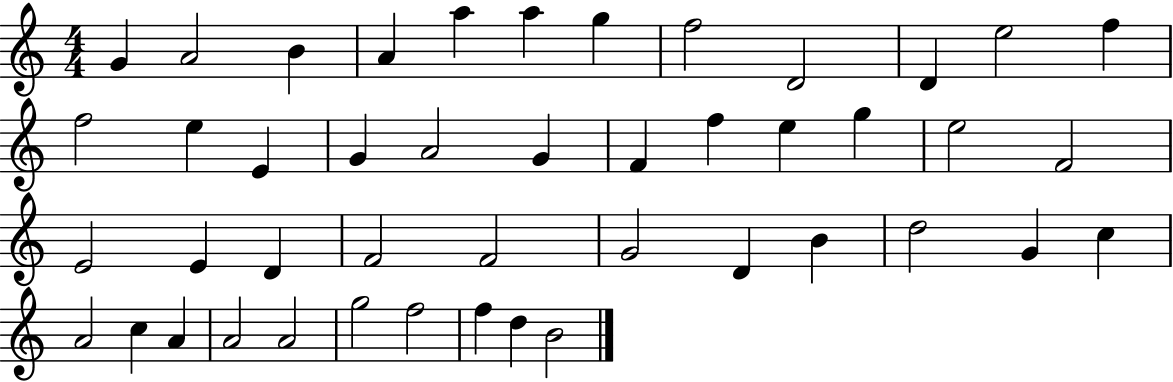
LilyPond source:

{
  \clef treble
  \numericTimeSignature
  \time 4/4
  \key c \major
  g'4 a'2 b'4 | a'4 a''4 a''4 g''4 | f''2 d'2 | d'4 e''2 f''4 | \break f''2 e''4 e'4 | g'4 a'2 g'4 | f'4 f''4 e''4 g''4 | e''2 f'2 | \break e'2 e'4 d'4 | f'2 f'2 | g'2 d'4 b'4 | d''2 g'4 c''4 | \break a'2 c''4 a'4 | a'2 a'2 | g''2 f''2 | f''4 d''4 b'2 | \break \bar "|."
}